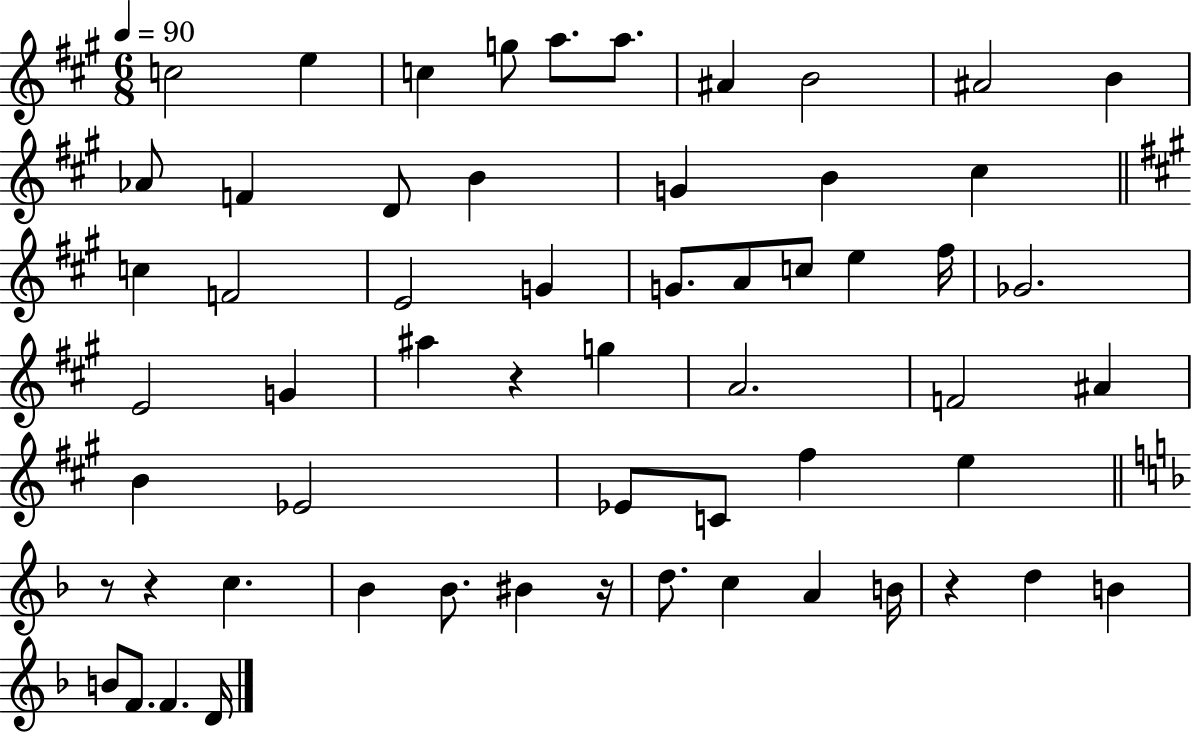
X:1
T:
M:6/8
L:1/8
Q:1/4=90
K:A
=c4 e2 | =c2 =g a3/2 a3/2 | ^A2 B4 | ^A4 B2 |
_A =F2 D B2 | =G2 B2 c2 ||
K:A
=c2 =F4 | E4 =G2 | =G3/2 A =c e2 f/2 | _G6 |
E4 =G2 | ^a2 z2 =g2 | A6 | =F4 ^A2 |
B2 _E4 | _E =C f2 =e2 ||
K:Dm
z z2 c3 | B2 B3/2 ^B2 z/2 | d3/2 c2 A2 =B/2 | z2 d2 =B2 |
=B F3/2 F3 D/2 |]